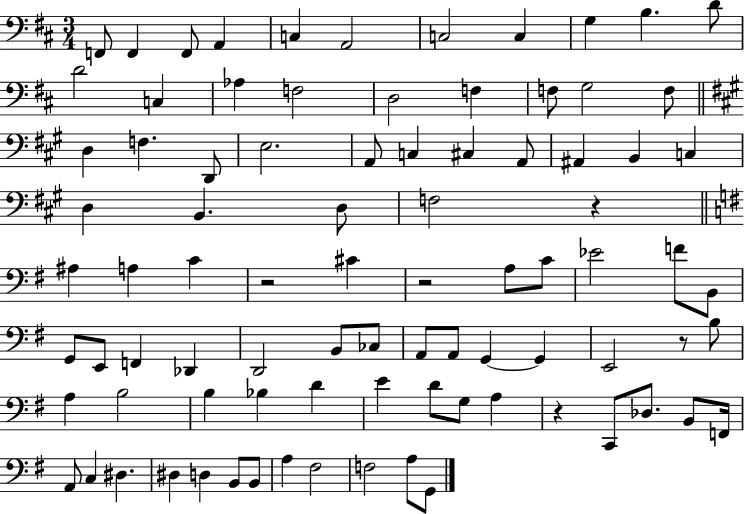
F2/e F2/q F2/e A2/q C3/q A2/h C3/h C3/q G3/q B3/q. D4/e D4/h C3/q Ab3/q F3/h D3/h F3/q F3/e G3/h F3/e D3/q F3/q. D2/e E3/h. A2/e C3/q C#3/q A2/e A#2/q B2/q C3/q D3/q B2/q. D3/e F3/h R/q A#3/q A3/q C4/q R/h C#4/q R/h A3/e C4/e Eb4/h F4/e B2/e G2/e E2/e F2/q Db2/q D2/h B2/e Cb3/e A2/e A2/e G2/q G2/q E2/h R/e B3/e A3/q B3/h B3/q Bb3/q D4/q E4/q D4/e G3/e A3/q R/q C2/e Db3/e. B2/e F2/s A2/e C3/q D#3/q. D#3/q D3/q B2/e B2/e A3/q F#3/h F3/h A3/e G2/e